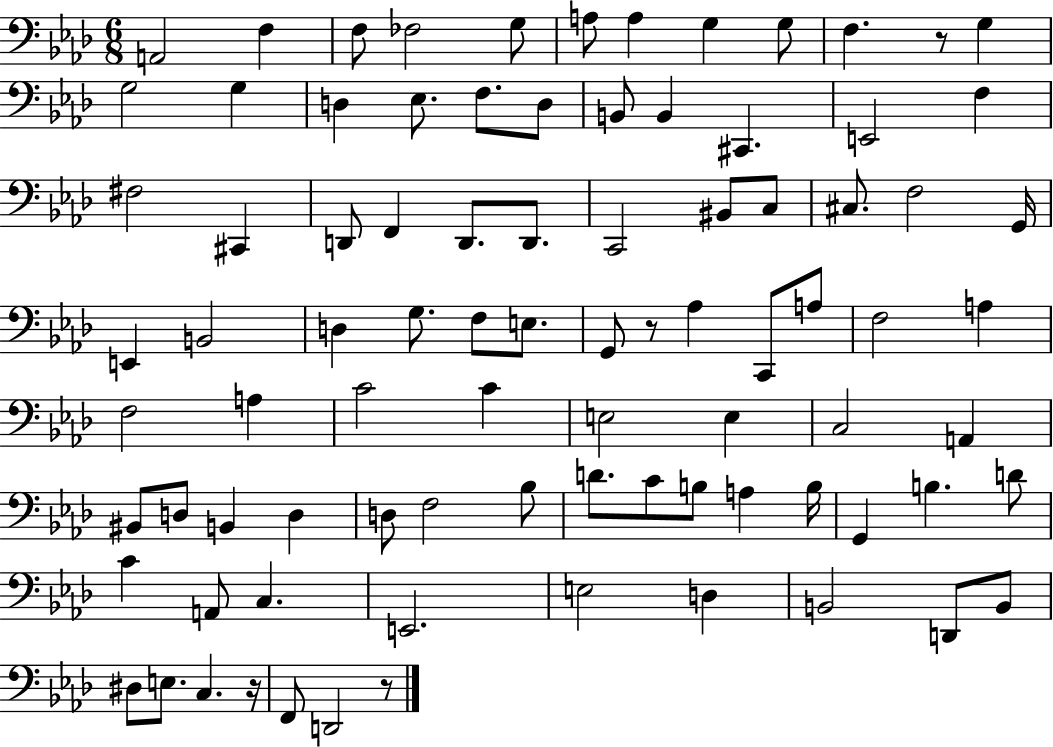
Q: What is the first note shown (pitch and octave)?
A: A2